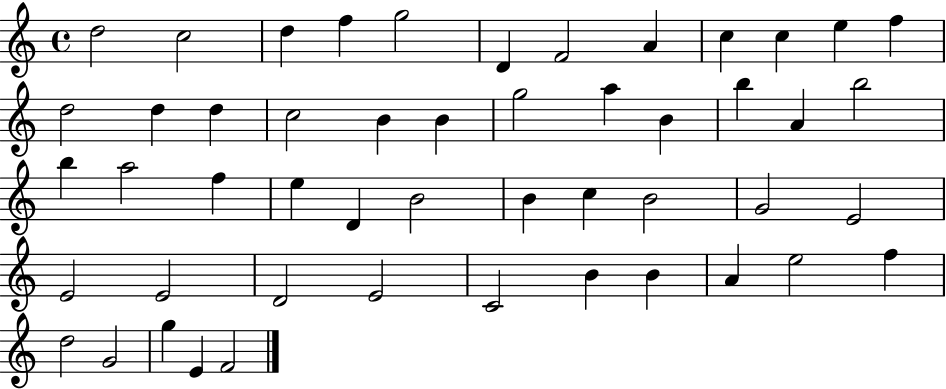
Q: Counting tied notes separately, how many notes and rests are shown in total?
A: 50